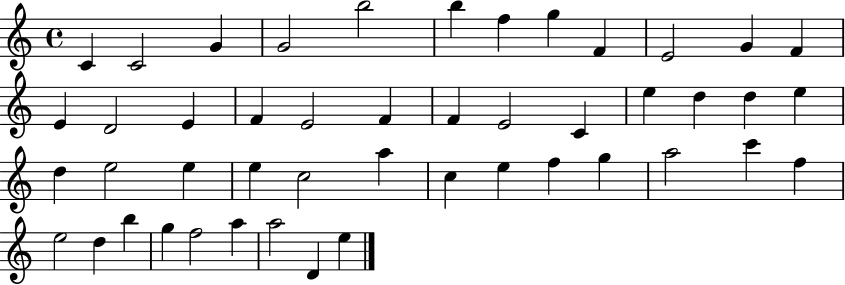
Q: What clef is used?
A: treble